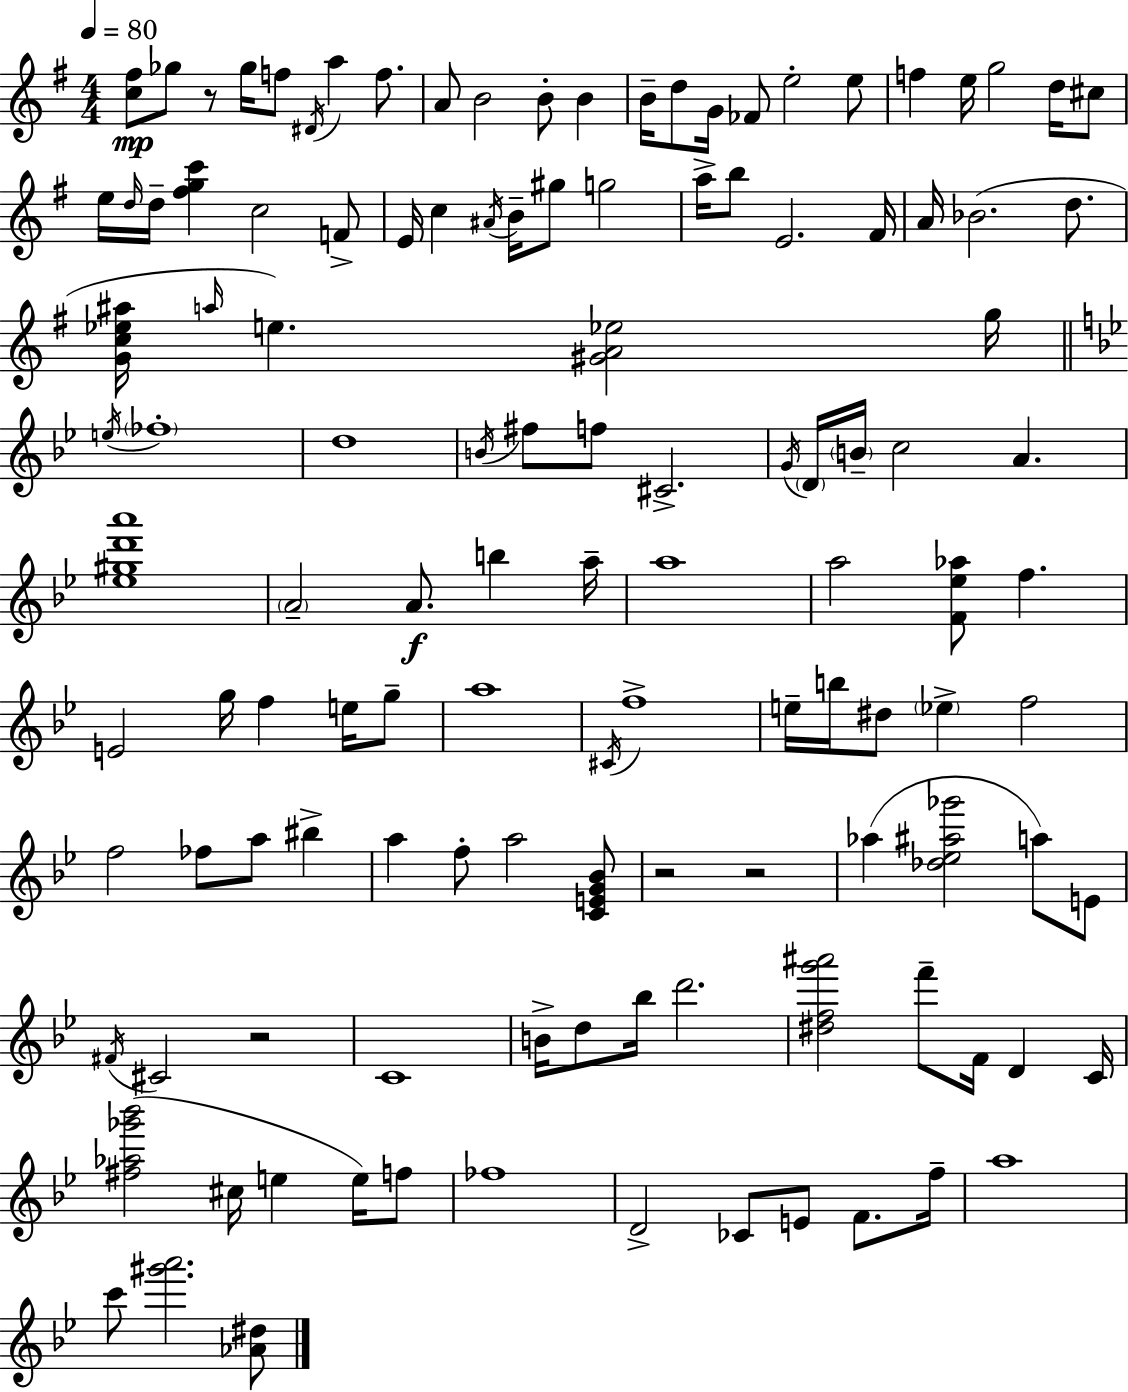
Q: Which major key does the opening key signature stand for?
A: G major